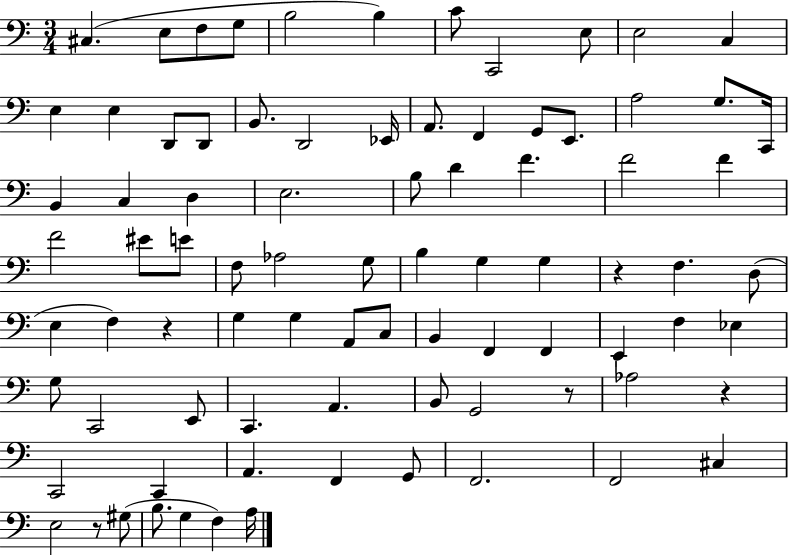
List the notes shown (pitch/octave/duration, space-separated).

C#3/q. E3/e F3/e G3/e B3/h B3/q C4/e C2/h E3/e E3/h C3/q E3/q E3/q D2/e D2/e B2/e. D2/h Eb2/s A2/e. F2/q G2/e E2/e. A3/h G3/e. C2/s B2/q C3/q D3/q E3/h. B3/e D4/q F4/q. F4/h F4/q F4/h E#4/e E4/e F3/e Ab3/h G3/e B3/q G3/q G3/q R/q F3/q. D3/e E3/q F3/q R/q G3/q G3/q A2/e C3/e B2/q F2/q F2/q E2/q F3/q Eb3/q G3/e C2/h E2/e C2/q. A2/q. B2/e G2/h R/e Ab3/h R/q C2/h C2/q A2/q. F2/q G2/e F2/h. F2/h C#3/q E3/h R/e G#3/e B3/e. G3/q F3/q A3/s